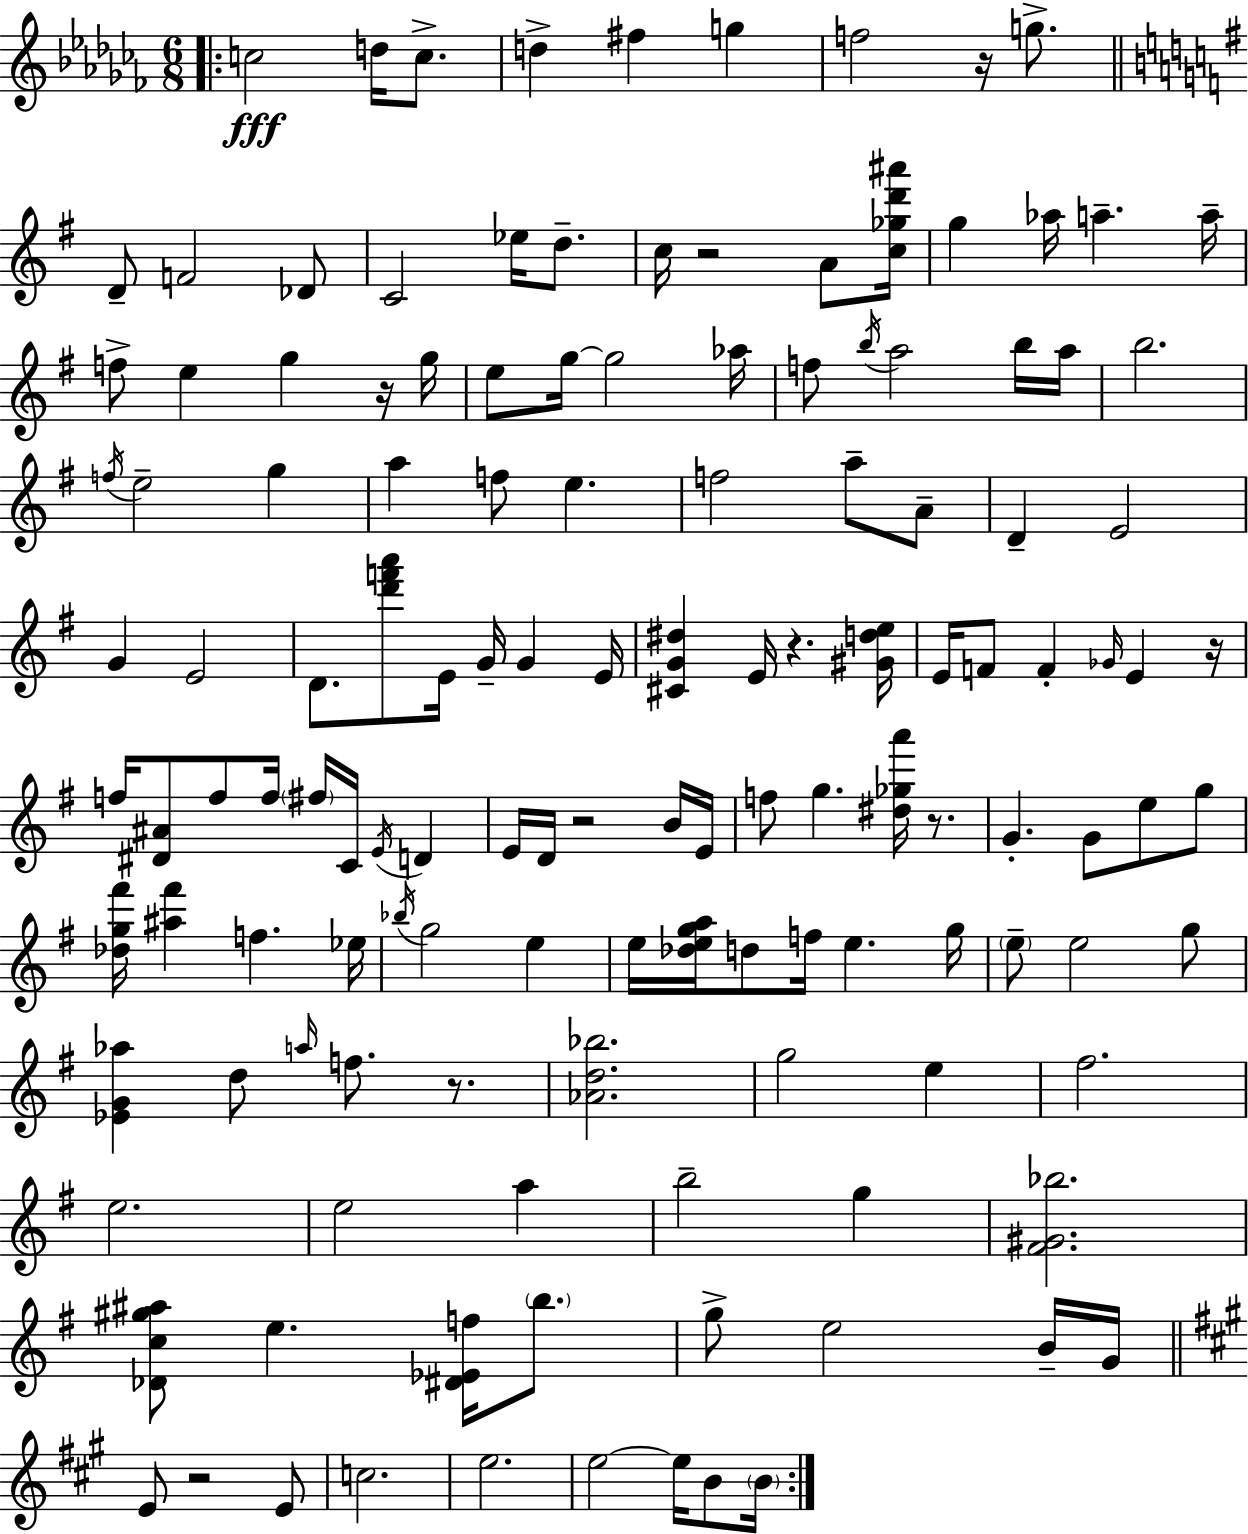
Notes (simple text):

C5/h D5/s C5/e. D5/q F#5/q G5/q F5/h R/s G5/e. D4/e F4/h Db4/e C4/h Eb5/s D5/e. C5/s R/h A4/e [C5,Gb5,D6,A#6]/s G5/q Ab5/s A5/q. A5/s F5/e E5/q G5/q R/s G5/s E5/e G5/s G5/h Ab5/s F5/e {B5/s} A5/h B5/s A5/s B5/h. {F5/s} E5/h G5/q A5/q F5/e E5/q. F5/h A5/e A4/e D4/q E4/h G4/q E4/h D4/e. [D6,F6,A6]/e E4/s G4/s G4/q E4/s [C#4,G4,D#5]/q E4/s R/q. [G#4,D5,E5]/s E4/s F4/e F4/q {Gb4/s} E4/q R/s F5/s [D#4,A#4]/e F5/e F5/s F#5/s C4/s {E4/s} D4/q E4/s D4/s R/h B4/s E4/s F5/e G5/q. [D#5,Gb5,A6]/s R/e. G4/q. G4/e E5/e G5/e [Db5,G5,F#6]/s [A#5,F#6]/q F5/q. Eb5/s {Bb5/s} G5/h E5/q E5/s [Db5,E5,G5,A5]/s D5/e F5/s E5/q. G5/s E5/e E5/h G5/e [Eb4,G4,Ab5]/q D5/e {A5/s} F5/e. R/e. [Ab4,D5,Bb5]/h. G5/h E5/q F#5/h. E5/h. E5/h A5/q B5/h G5/q [F#4,G#4,Bb5]/h. [Db4,C5,G#5,A#5]/e E5/q. [D#4,Eb4,F5]/s B5/e. G5/e E5/h B4/s G4/s E4/e R/h E4/e C5/h. E5/h. E5/h E5/s B4/e B4/s